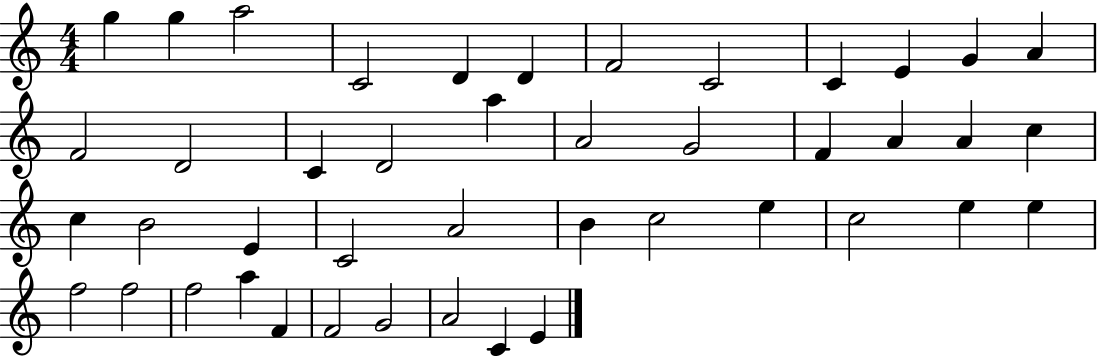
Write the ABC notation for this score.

X:1
T:
M:4/4
L:1/8
K:C
g2 g2 a4 | C4 D2 D2 | F4 C4 | C2 E2 G2 A2 |
F4 D4 | C2 D4 a2 | A4 G4 | F2 A2 A2 c2 |
c2 B4 E2 | C4 A4 | B2 c4 e2 | c4 e2 e2 |
f4 f4 | f4 a2 F2 | F4 G4 | A4 C2 E2 |]